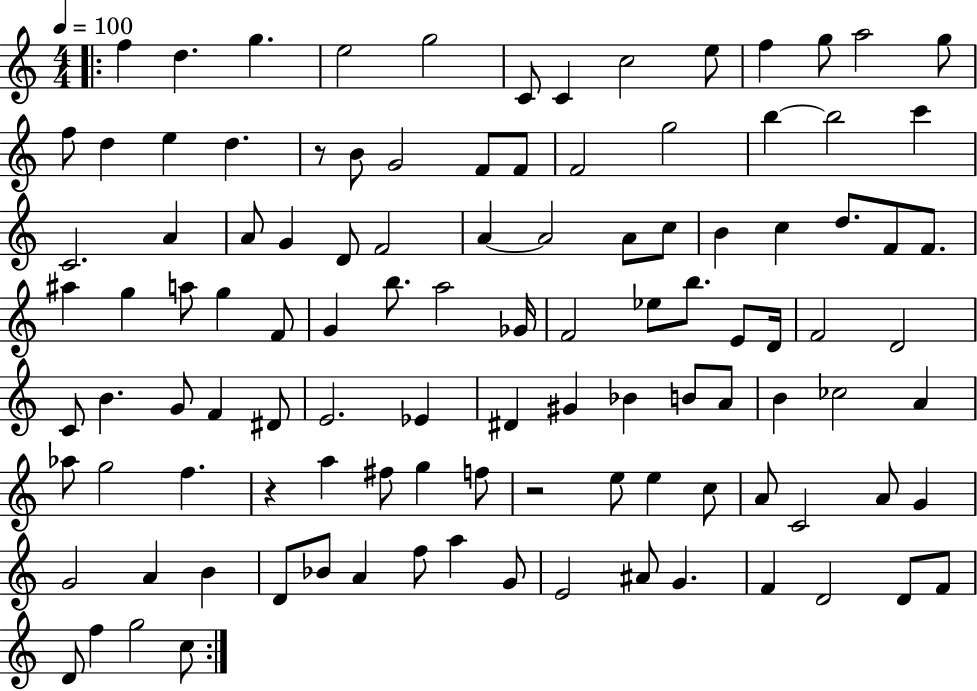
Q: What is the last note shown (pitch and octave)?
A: C5